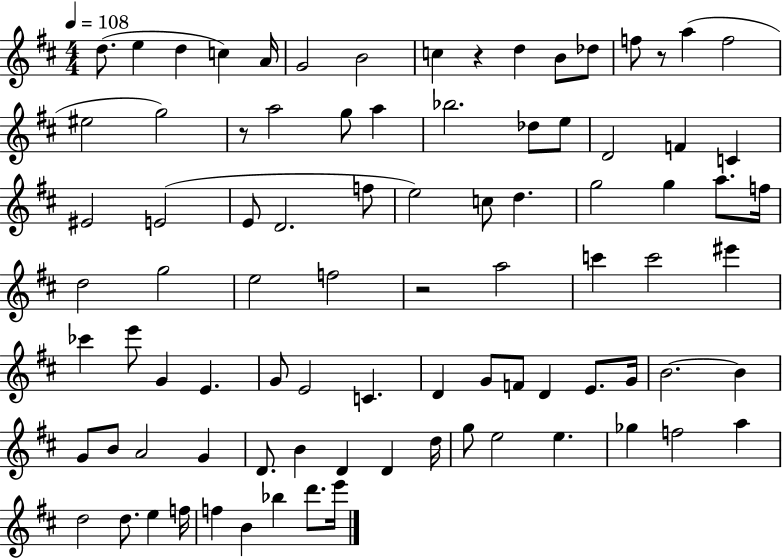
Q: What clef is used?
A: treble